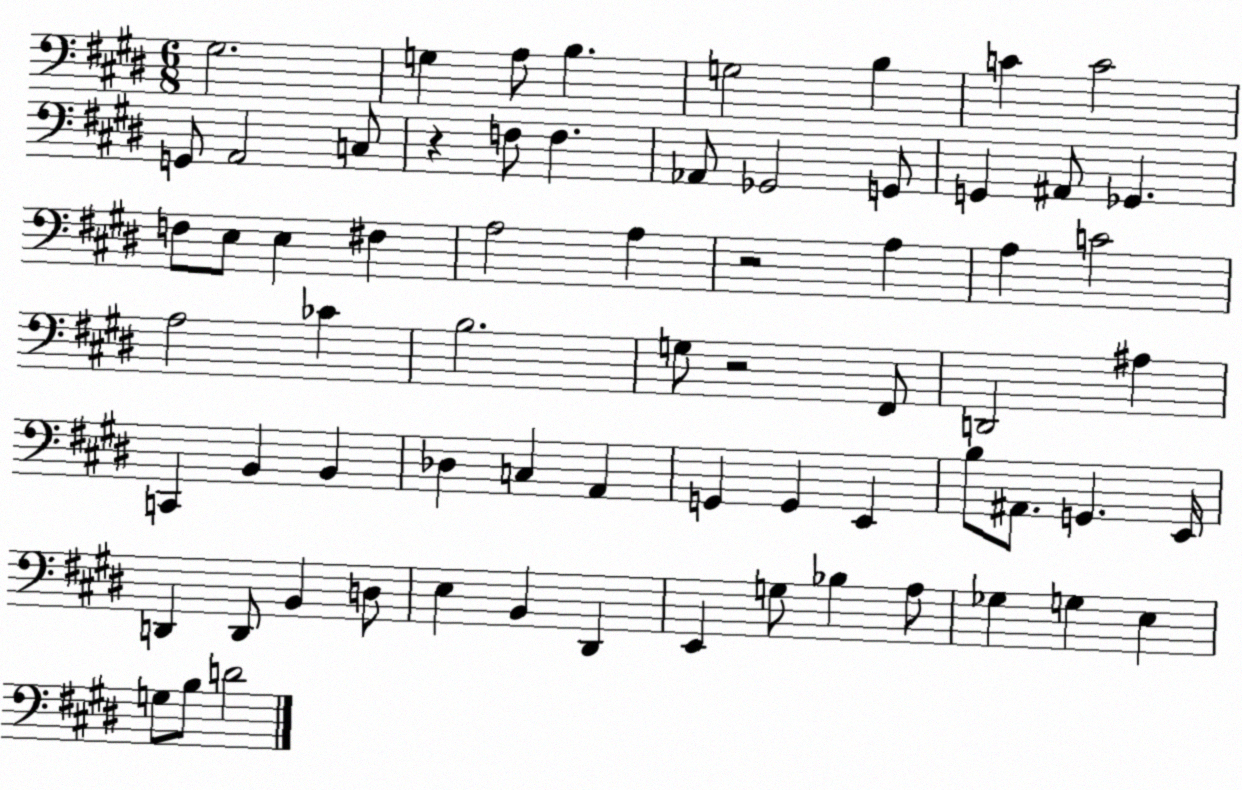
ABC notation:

X:1
T:
M:6/8
L:1/8
K:E clef=bass
G,6 | =G,2 A, B,3 | =G,4 B,2 | =C2 =C4 |
=G,, A,,4 =C, | z2 =F, =F,3 | _A,, _G,,4 =G,, | =G,,2 ^A,, _G,,3 |
=F, E, E,2 ^F,2 | A,4 A,2 | z4 A,2 | A,2 =C4 |
A,4 _C2 | B,6 | =G, z4 F,, | =D,,4 ^A,2 |
=C,,2 B,,2 B,,2 | _D,2 =C,2 A,,2 | =G,,2 =G,,2 E,,2 | B, ^A,,3/2 =G,,3 E,,/2 |
=D,,2 =D,, B,,2 =D, | E,2 B,,2 D,,2 | E,,2 =G, _B,2 A, | _G,2 =G,2 E,2 |
=G, B, =D4 |]